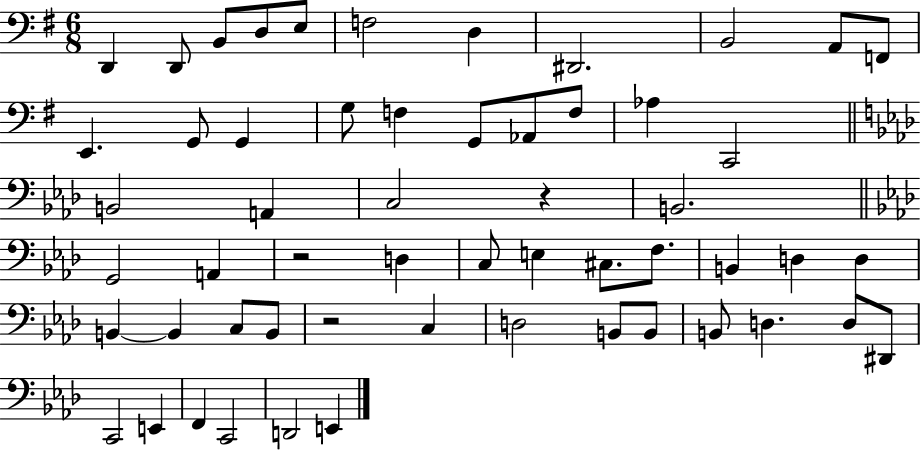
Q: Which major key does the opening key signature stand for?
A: G major